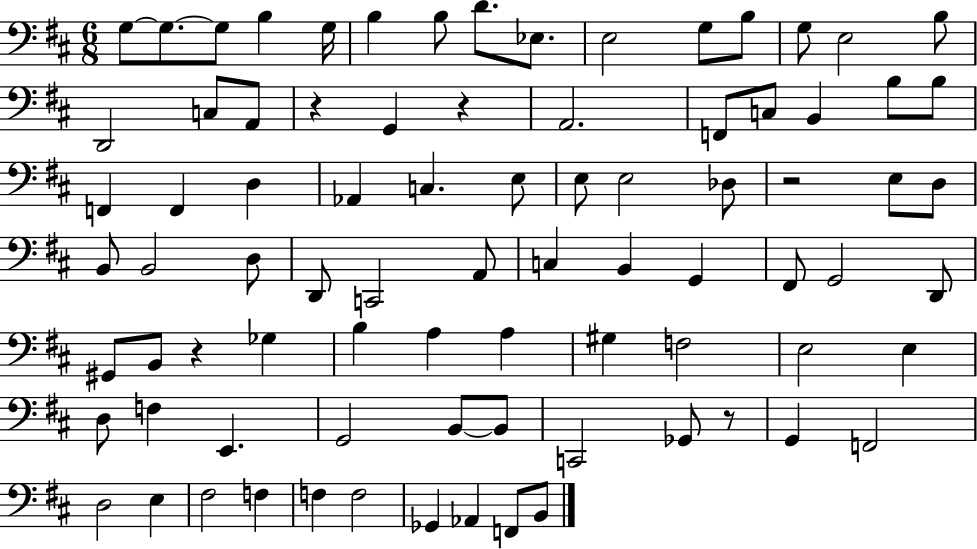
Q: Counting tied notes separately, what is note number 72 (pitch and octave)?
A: F3